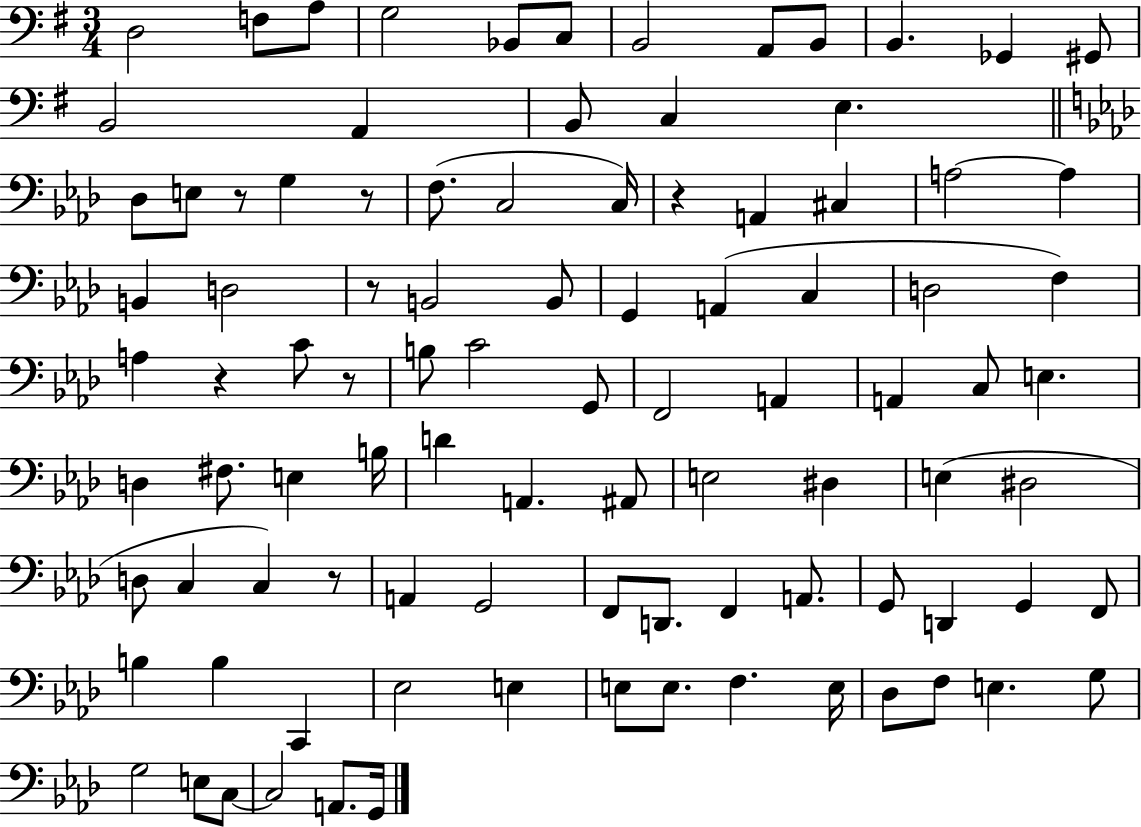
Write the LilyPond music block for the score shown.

{
  \clef bass
  \numericTimeSignature
  \time 3/4
  \key g \major
  d2 f8 a8 | g2 bes,8 c8 | b,2 a,8 b,8 | b,4. ges,4 gis,8 | \break b,2 a,4 | b,8 c4 e4. | \bar "||" \break \key f \minor des8 e8 r8 g4 r8 | f8.( c2 c16) | r4 a,4 cis4 | a2~ a4 | \break b,4 d2 | r8 b,2 b,8 | g,4 a,4( c4 | d2 f4) | \break a4 r4 c'8 r8 | b8 c'2 g,8 | f,2 a,4 | a,4 c8 e4. | \break d4 fis8. e4 b16 | d'4 a,4. ais,8 | e2 dis4 | e4( dis2 | \break d8 c4 c4) r8 | a,4 g,2 | f,8 d,8. f,4 a,8. | g,8 d,4 g,4 f,8 | \break b4 b4 c,4 | ees2 e4 | e8 e8. f4. e16 | des8 f8 e4. g8 | \break g2 e8 c8~ | c2 a,8. g,16 | \bar "|."
}